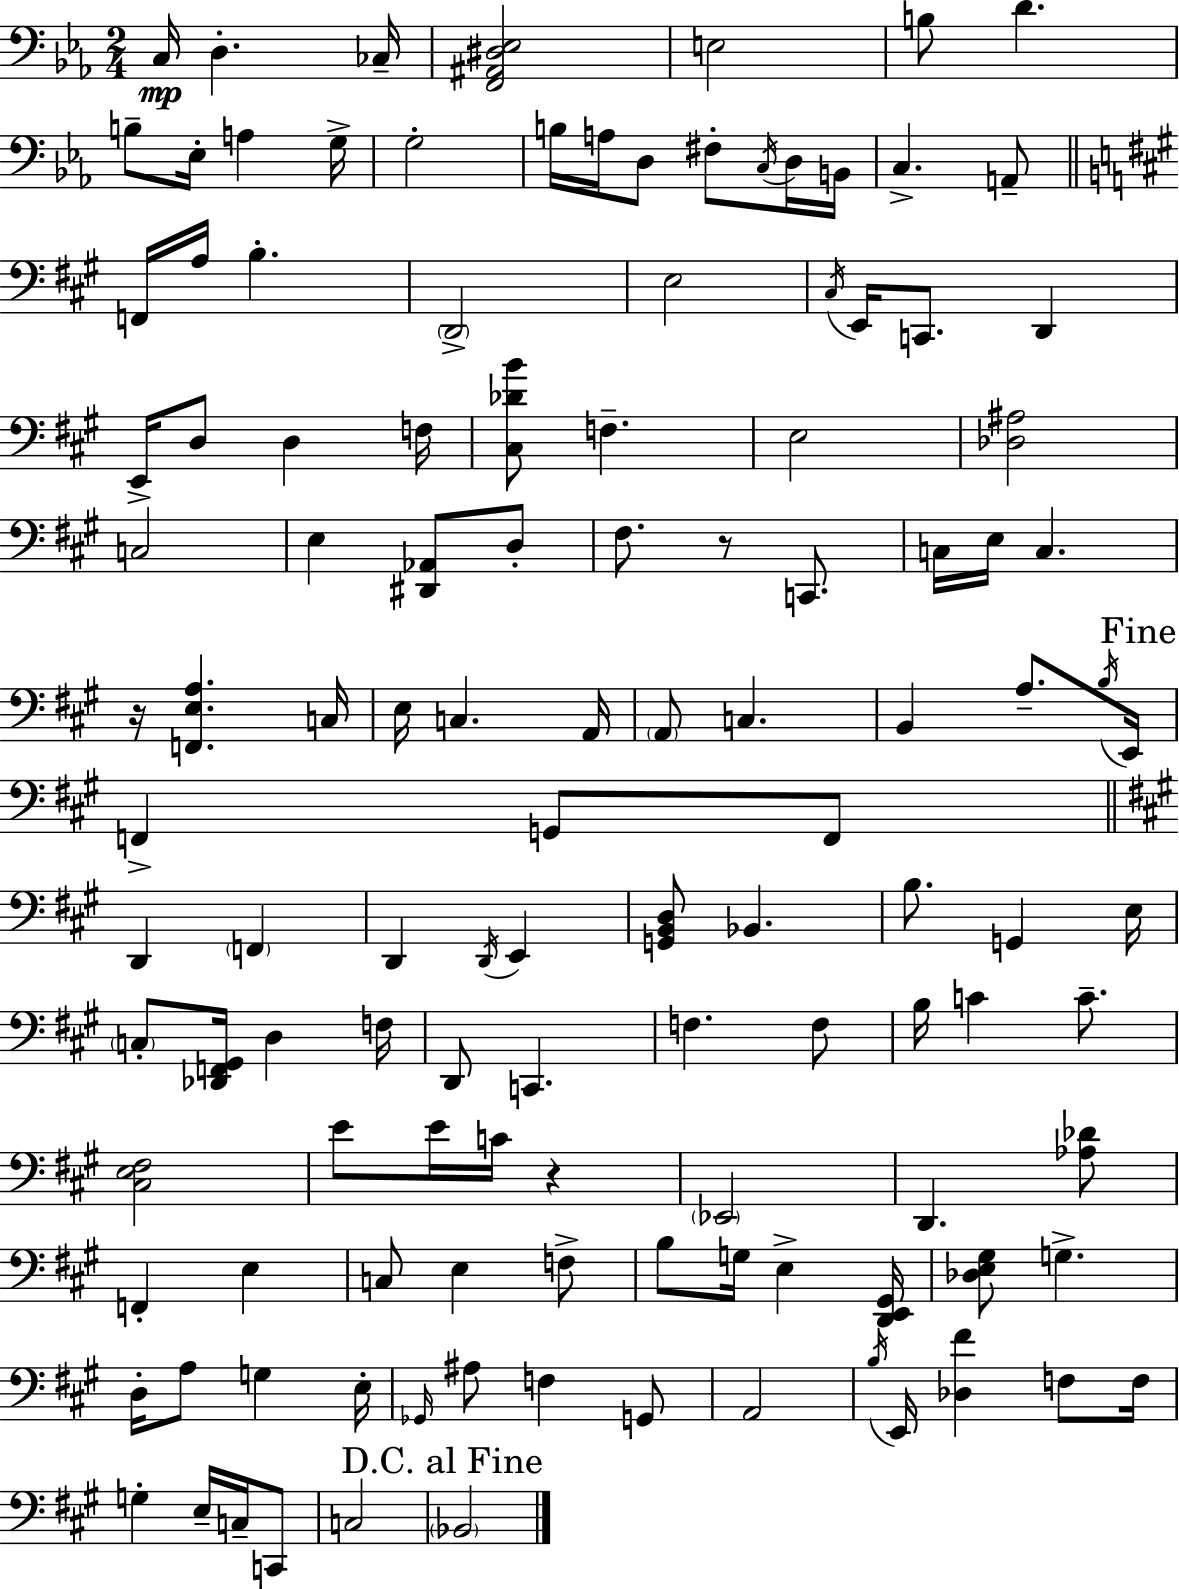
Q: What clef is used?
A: bass